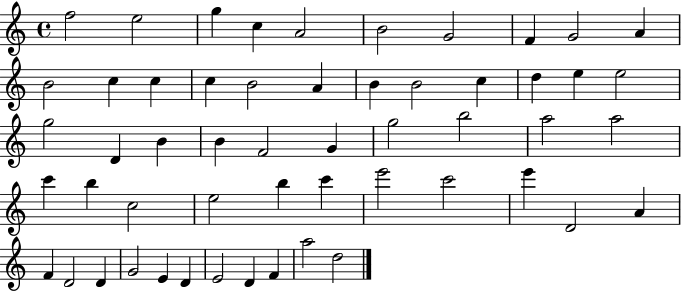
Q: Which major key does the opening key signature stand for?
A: C major